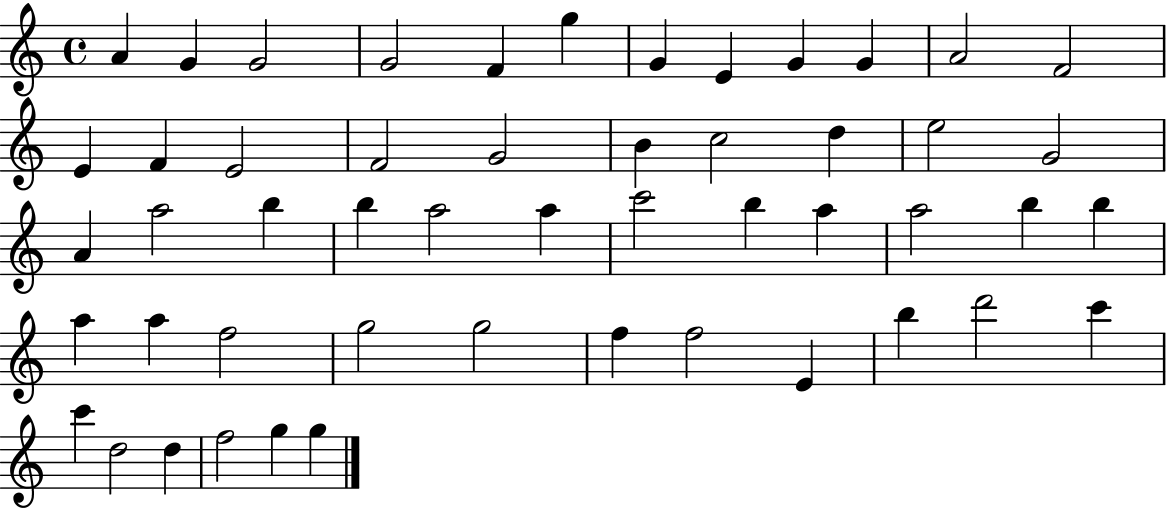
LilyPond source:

{
  \clef treble
  \time 4/4
  \defaultTimeSignature
  \key c \major
  a'4 g'4 g'2 | g'2 f'4 g''4 | g'4 e'4 g'4 g'4 | a'2 f'2 | \break e'4 f'4 e'2 | f'2 g'2 | b'4 c''2 d''4 | e''2 g'2 | \break a'4 a''2 b''4 | b''4 a''2 a''4 | c'''2 b''4 a''4 | a''2 b''4 b''4 | \break a''4 a''4 f''2 | g''2 g''2 | f''4 f''2 e'4 | b''4 d'''2 c'''4 | \break c'''4 d''2 d''4 | f''2 g''4 g''4 | \bar "|."
}